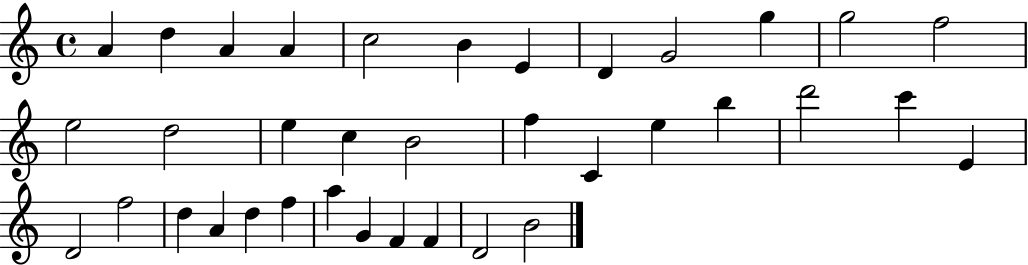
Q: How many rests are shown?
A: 0